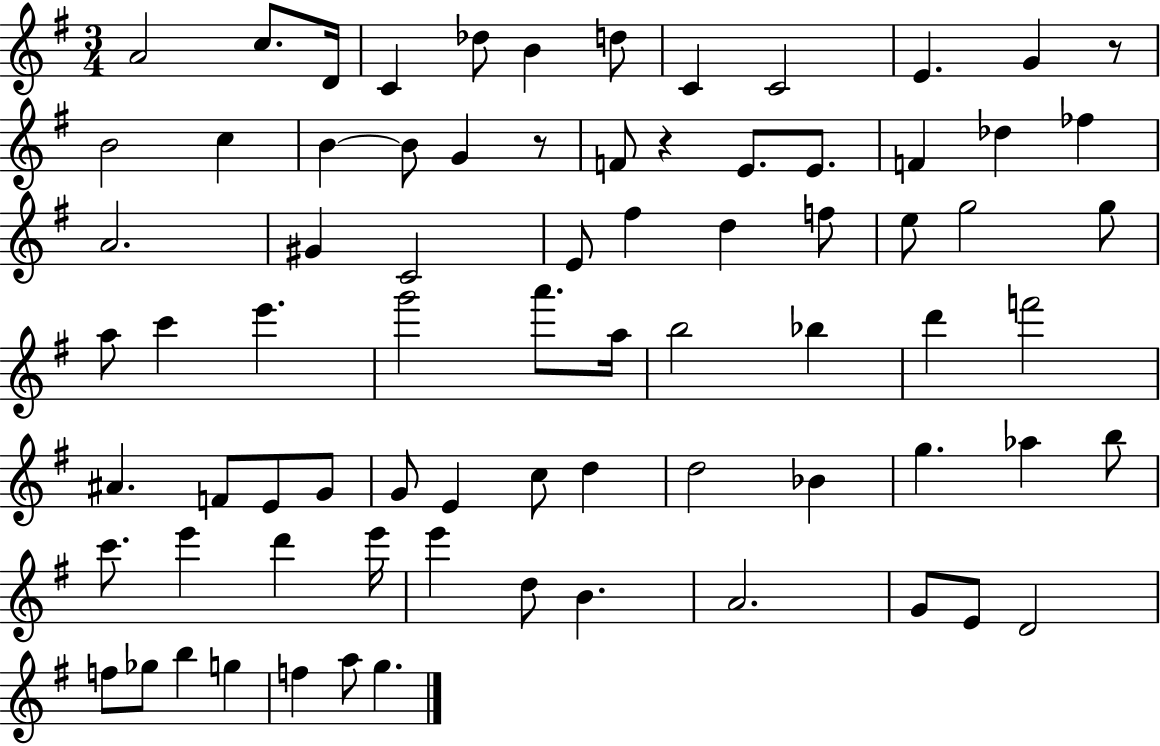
{
  \clef treble
  \numericTimeSignature
  \time 3/4
  \key g \major
  a'2 c''8. d'16 | c'4 des''8 b'4 d''8 | c'4 c'2 | e'4. g'4 r8 | \break b'2 c''4 | b'4~ b'8 g'4 r8 | f'8 r4 e'8. e'8. | f'4 des''4 fes''4 | \break a'2. | gis'4 c'2 | e'8 fis''4 d''4 f''8 | e''8 g''2 g''8 | \break a''8 c'''4 e'''4. | g'''2 a'''8. a''16 | b''2 bes''4 | d'''4 f'''2 | \break ais'4. f'8 e'8 g'8 | g'8 e'4 c''8 d''4 | d''2 bes'4 | g''4. aes''4 b''8 | \break c'''8. e'''4 d'''4 e'''16 | e'''4 d''8 b'4. | a'2. | g'8 e'8 d'2 | \break f''8 ges''8 b''4 g''4 | f''4 a''8 g''4. | \bar "|."
}